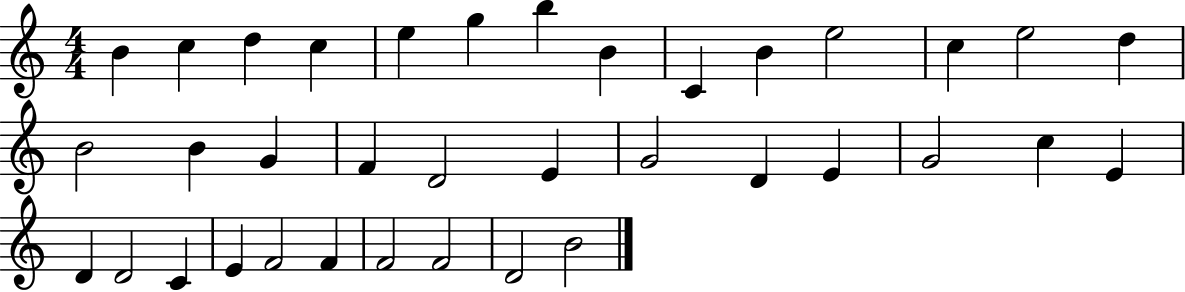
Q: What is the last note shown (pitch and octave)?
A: B4